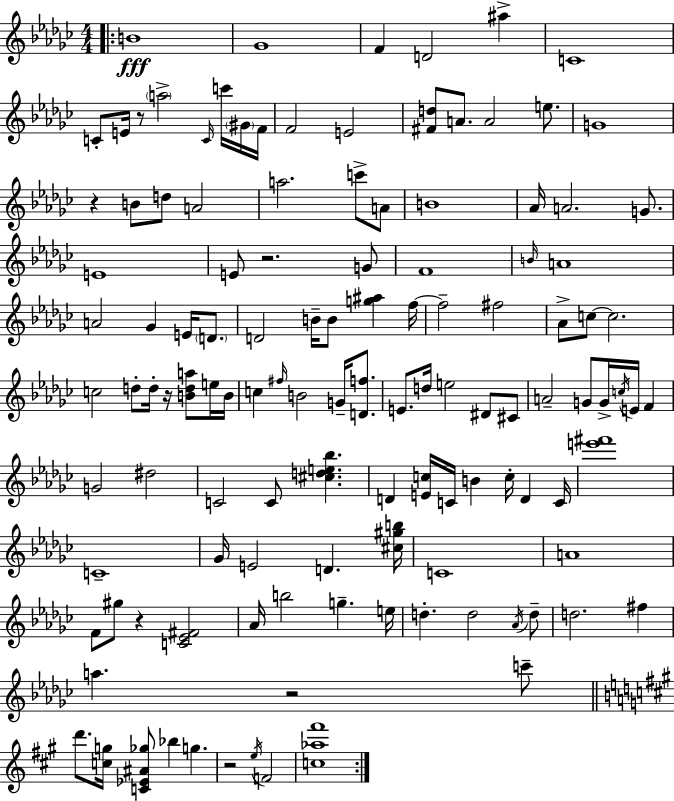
X:1
T:
M:4/4
L:1/8
K:Ebm
|: !fff!=B8 | G8 | F2 =D4 !accent!^a2 | =C8 |
.=C =E/2 z !accent!=a4 {=C/2} =c'/2 ^G/2 F/2 | F4 =E4 | [^F=d] =A3/2 =A4 =e3/2 | =G8 |
z2 =B =d =A4 | =a6 !accent!=c' =A | =B8 | A/2 =A6 =G3/2 |
=E8 | =E z6 =G | F8 | {=B/2} =A8 |
=A4 G2 =E/2 =D3/2 | =D4 !tenuto!=B/2 =B [=g^a]2 f/2- | !tenuto!f4 ^f4 | !accent!A =c- =c6 |
=c4 .=d .=d/2 z/2 [=B=d=a] =e/2 =B/2 | =c2 {^f/2} =B4 !tenuto!=G/2 [=D=f]3/2 | =E3/2 =d/2 =e4 ^D ^C | !tenuto!=A4 =G !accent!=G/2 {/=c/2} =E/2 F2 |
=G4 ^d4 | =C4 =C [^c=d=eb]3 | =D2 [=E=c]/2 =C/2 =B2 .=c/2 =D2 =C/2 | [=e'^f']8 |
!tenuto!=C8 | G/2 =E4 =D3 [^c^g=b]/2 | =C8 | =A8 |
F ^g z2 [=CE^F]4 | A/2 =b4 !tenuto!=g3 =e/2 | .=d3 =d4 {/A/2} !tenuto!=d | =d6 ^f2 |
=a3 z4 !tenuto!=c' ||
K:A
d'3/2 [=c=g]/2 [=C_E^A_g] _b2 =g3 | z4 {/e/2} =F4 | [=c_af']8 :|